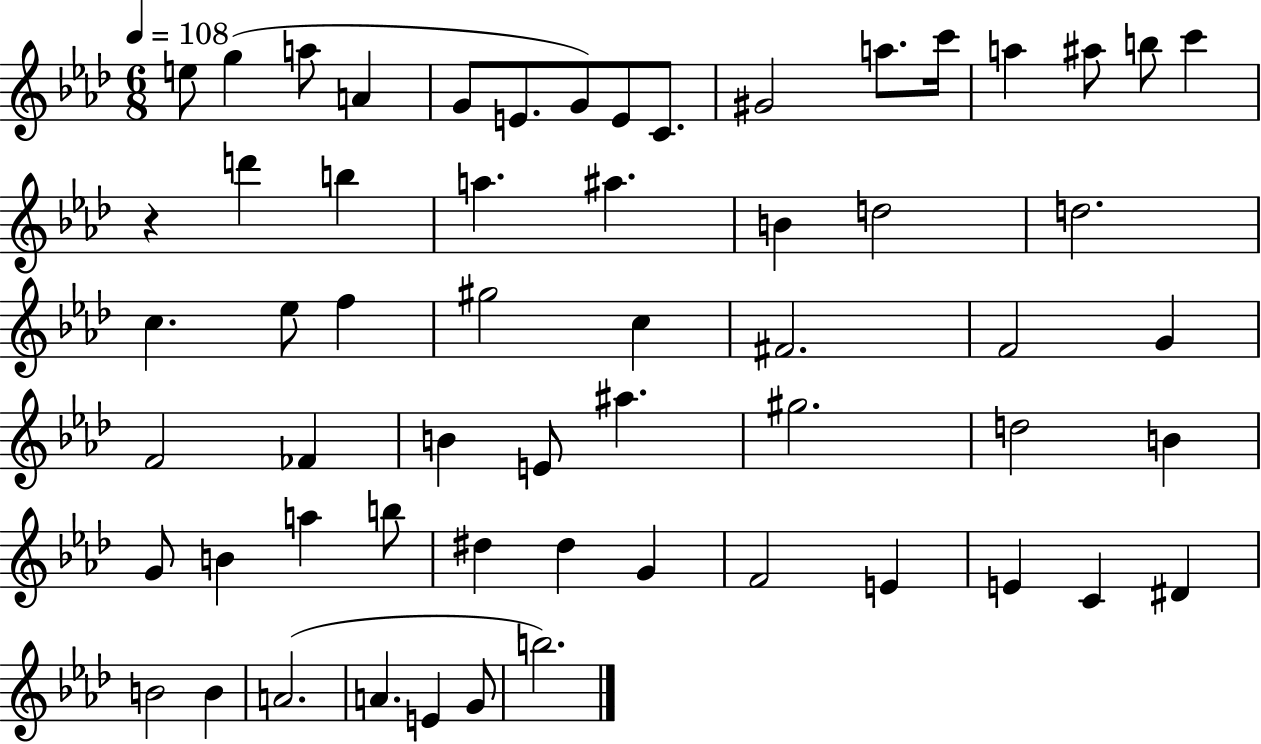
E5/e G5/q A5/e A4/q G4/e E4/e. G4/e E4/e C4/e. G#4/h A5/e. C6/s A5/q A#5/e B5/e C6/q R/q D6/q B5/q A5/q. A#5/q. B4/q D5/h D5/h. C5/q. Eb5/e F5/q G#5/h C5/q F#4/h. F4/h G4/q F4/h Fb4/q B4/q E4/e A#5/q. G#5/h. D5/h B4/q G4/e B4/q A5/q B5/e D#5/q D#5/q G4/q F4/h E4/q E4/q C4/q D#4/q B4/h B4/q A4/h. A4/q. E4/q G4/e B5/h.